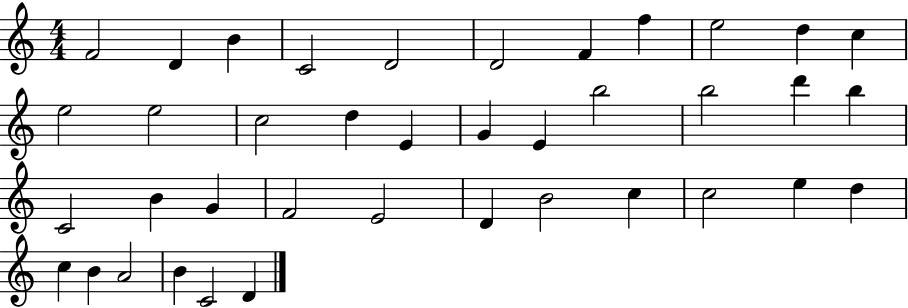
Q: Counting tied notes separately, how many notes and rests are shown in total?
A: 39